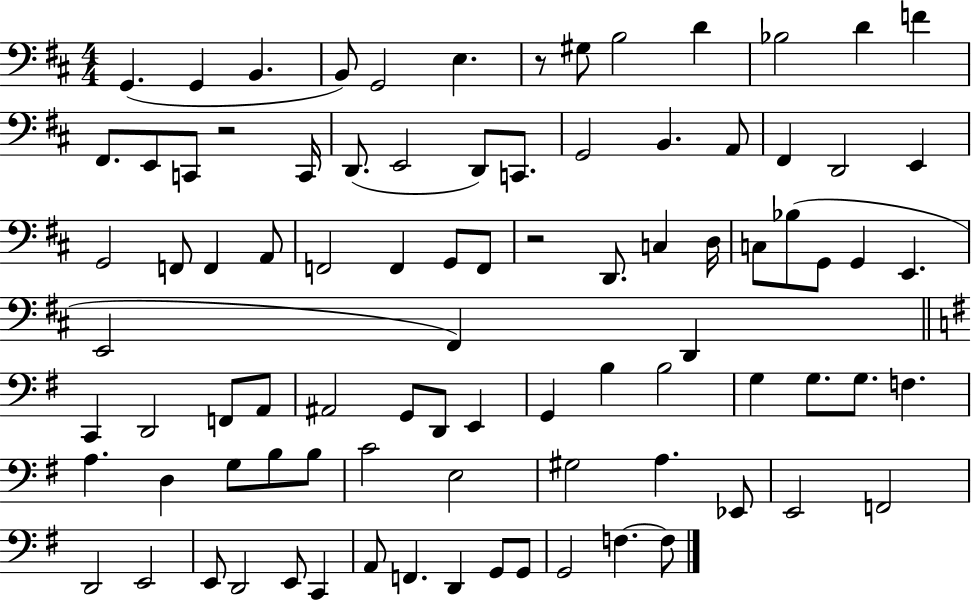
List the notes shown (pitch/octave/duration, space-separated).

G2/q. G2/q B2/q. B2/e G2/h E3/q. R/e G#3/e B3/h D4/q Bb3/h D4/q F4/q F#2/e. E2/e C2/e R/h C2/s D2/e. E2/h D2/e C2/e. G2/h B2/q. A2/e F#2/q D2/h E2/q G2/h F2/e F2/q A2/e F2/h F2/q G2/e F2/e R/h D2/e. C3/q D3/s C3/e Bb3/e G2/e G2/q E2/q. E2/h F#2/q D2/q C2/q D2/h F2/e A2/e A#2/h G2/e D2/e E2/q G2/q B3/q B3/h G3/q G3/e. G3/e. F3/q. A3/q. D3/q G3/e B3/e B3/e C4/h E3/h G#3/h A3/q. Eb2/e E2/h F2/h D2/h E2/h E2/e D2/h E2/e C2/q A2/e F2/q. D2/q G2/e G2/e G2/h F3/q. F3/e